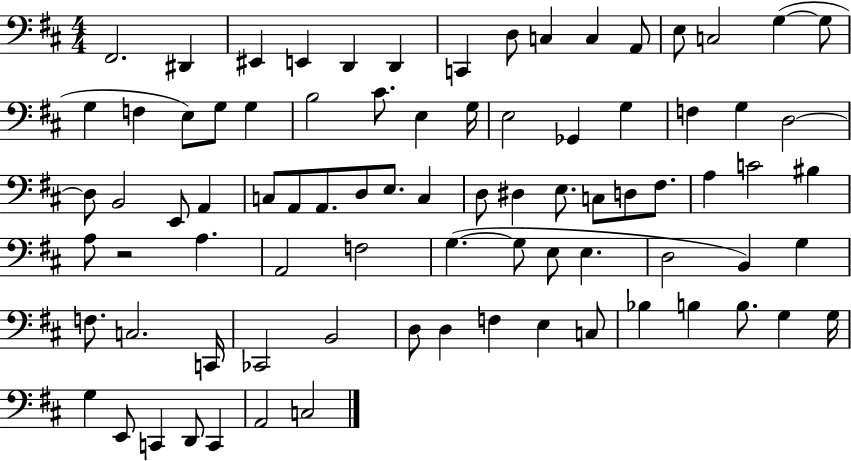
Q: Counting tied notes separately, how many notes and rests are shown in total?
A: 83